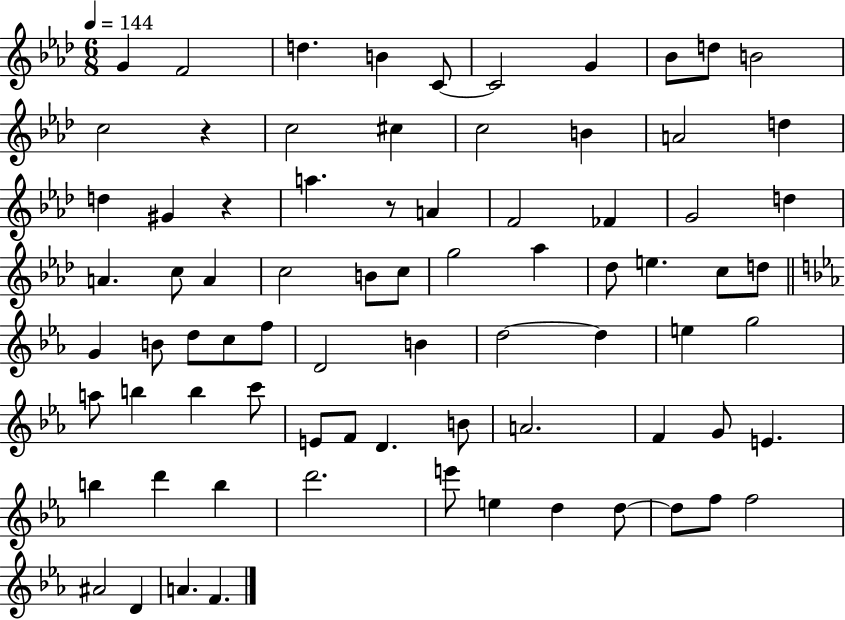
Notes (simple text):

G4/q F4/h D5/q. B4/q C4/e C4/h G4/q Bb4/e D5/e B4/h C5/h R/q C5/h C#5/q C5/h B4/q A4/h D5/q D5/q G#4/q R/q A5/q. R/e A4/q F4/h Fb4/q G4/h D5/q A4/q. C5/e A4/q C5/h B4/e C5/e G5/h Ab5/q Db5/e E5/q. C5/e D5/e G4/q B4/e D5/e C5/e F5/e D4/h B4/q D5/h D5/q E5/q G5/h A5/e B5/q B5/q C6/e E4/e F4/e D4/q. B4/e A4/h. F4/q G4/e E4/q. B5/q D6/q B5/q D6/h. E6/e E5/q D5/q D5/e D5/e F5/e F5/h A#4/h D4/q A4/q. F4/q.